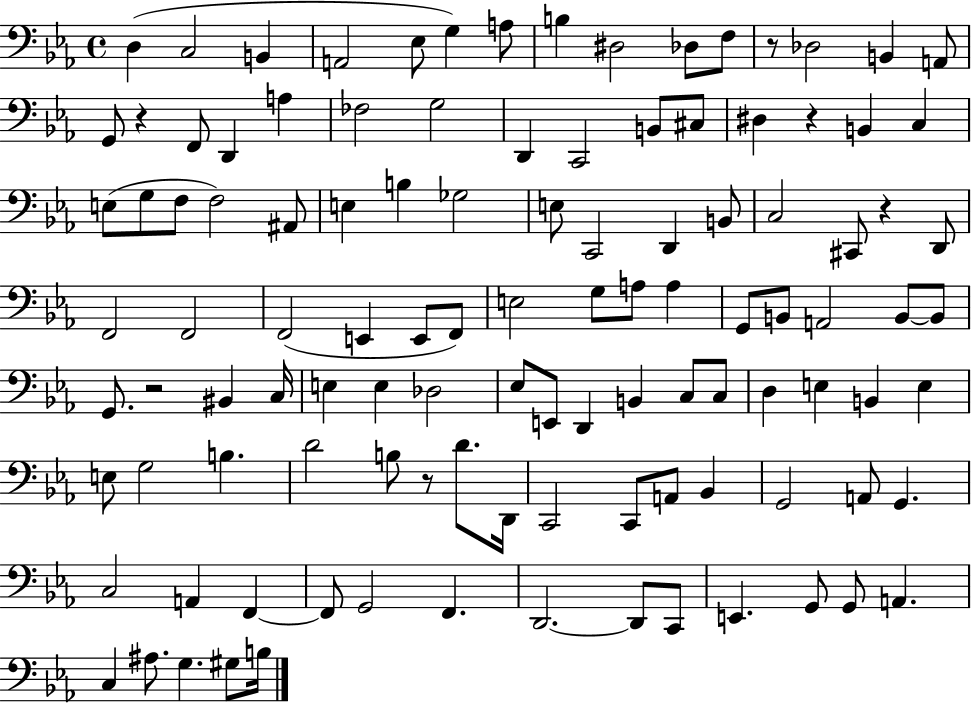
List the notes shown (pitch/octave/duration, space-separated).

D3/q C3/h B2/q A2/h Eb3/e G3/q A3/e B3/q D#3/h Db3/e F3/e R/e Db3/h B2/q A2/e G2/e R/q F2/e D2/q A3/q Fb3/h G3/h D2/q C2/h B2/e C#3/e D#3/q R/q B2/q C3/q E3/e G3/e F3/e F3/h A#2/e E3/q B3/q Gb3/h E3/e C2/h D2/q B2/e C3/h C#2/e R/q D2/e F2/h F2/h F2/h E2/q E2/e F2/e E3/h G3/e A3/e A3/q G2/e B2/e A2/h B2/e B2/e G2/e. R/h B#2/q C3/s E3/q E3/q Db3/h Eb3/e E2/e D2/q B2/q C3/e C3/e D3/q E3/q B2/q E3/q E3/e G3/h B3/q. D4/h B3/e R/e D4/e. D2/s C2/h C2/e A2/e Bb2/q G2/h A2/e G2/q. C3/h A2/q F2/q F2/e G2/h F2/q. D2/h. D2/e C2/e E2/q. G2/e G2/e A2/q. C3/q A#3/e. G3/q. G#3/e B3/s